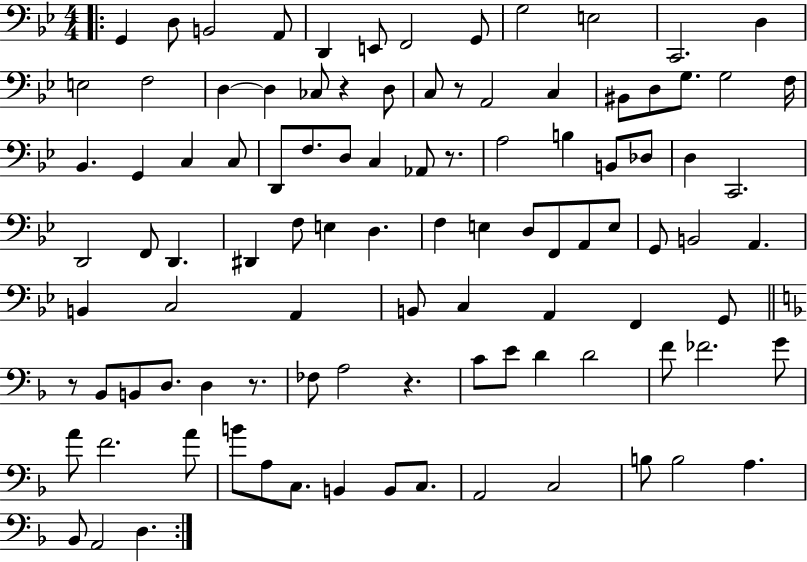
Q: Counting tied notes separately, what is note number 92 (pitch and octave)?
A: A3